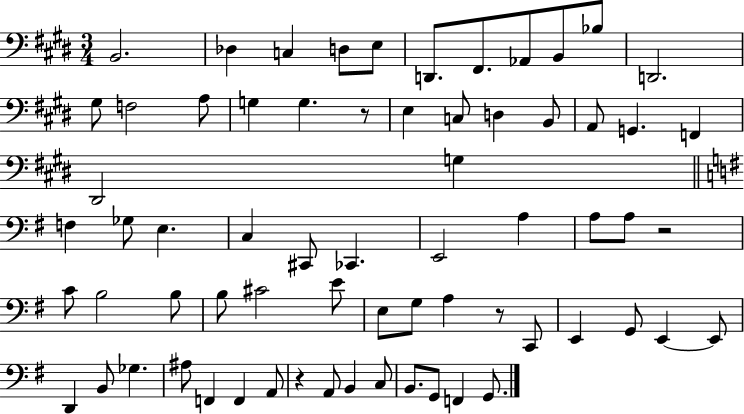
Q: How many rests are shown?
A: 4